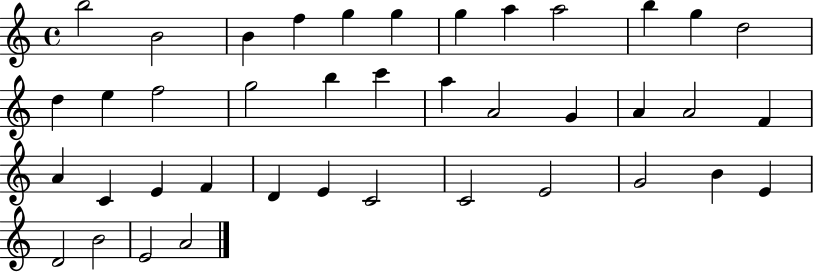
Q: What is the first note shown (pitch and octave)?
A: B5